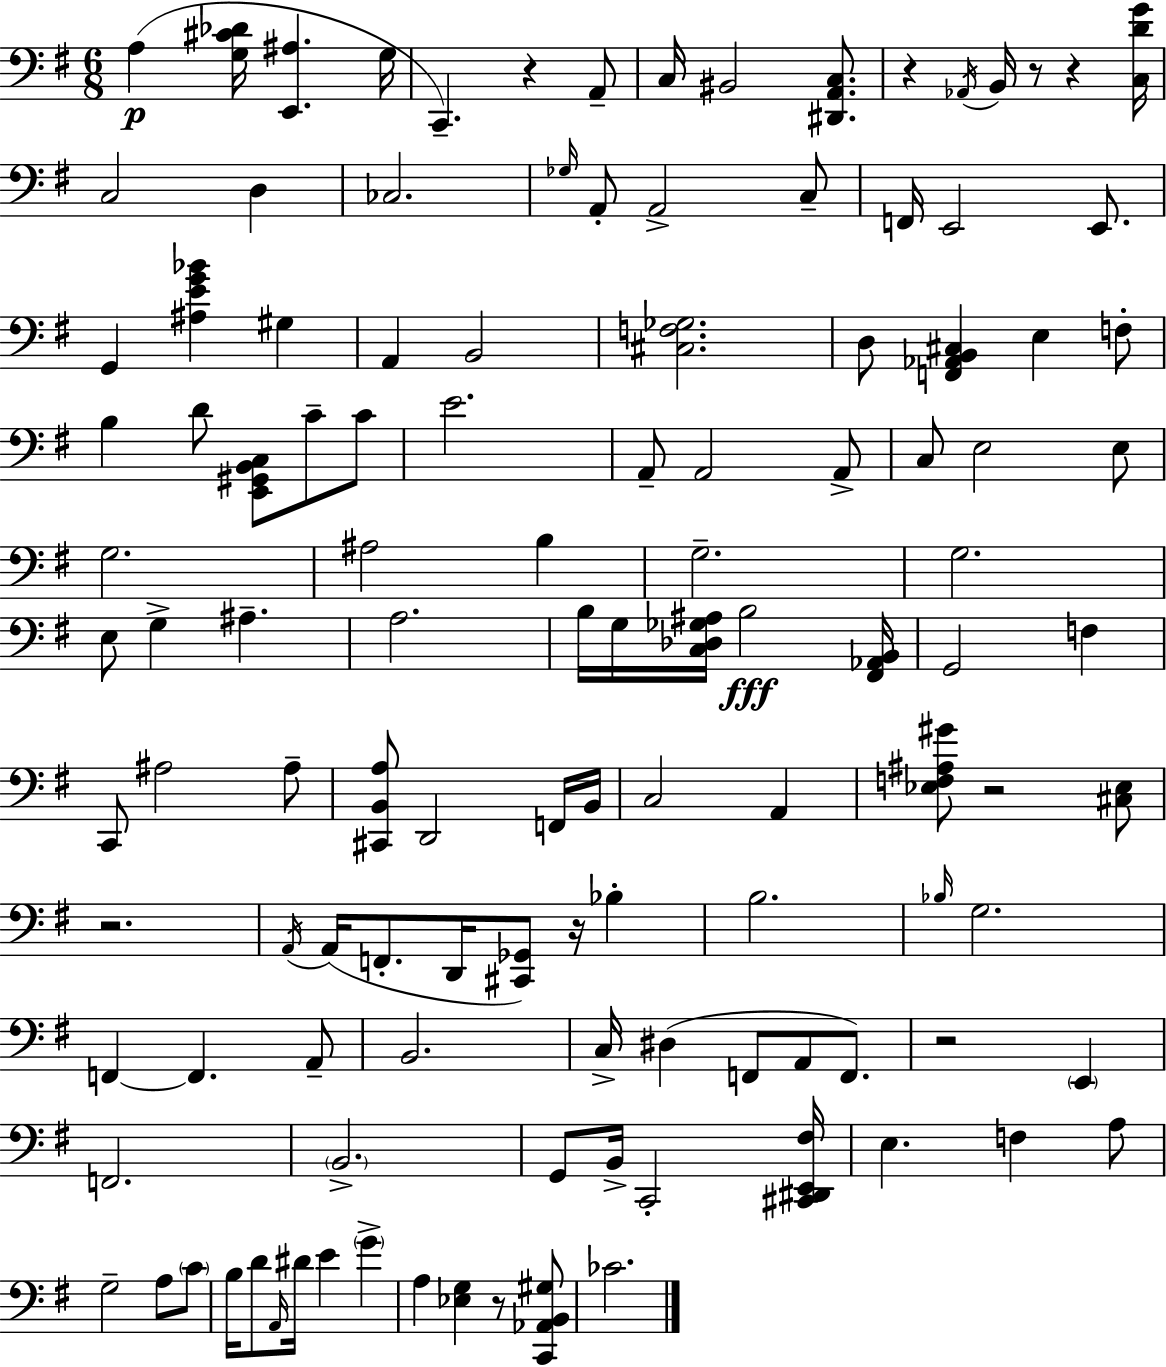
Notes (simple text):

A3/q [G3,C#4,Db4]/s [E2,A#3]/q. G3/s C2/q. R/q A2/e C3/s B#2/h [D#2,A2,C3]/e. R/q {Ab2/s} B2/s R/e R/q [C3,D4,G4]/s C3/h D3/q Cb3/h. {Gb3/s} A2/e A2/h C3/e F2/s E2/h E2/e. G2/q [A#3,E4,G4,Bb4]/q G#3/q A2/q B2/h [C#3,F3,Gb3]/h. D3/e [F2,Ab2,B2,C#3]/q E3/q F3/e B3/q D4/e [E2,G#2,B2,C3]/e C4/e C4/e E4/h. A2/e A2/h A2/e C3/e E3/h E3/e G3/h. A#3/h B3/q G3/h. G3/h. E3/e G3/q A#3/q. A3/h. B3/s G3/s [C3,Db3,Gb3,A#3]/s B3/h [F#2,Ab2,B2]/s G2/h F3/q C2/e A#3/h A#3/e [C#2,B2,A3]/e D2/h F2/s B2/s C3/h A2/q [Eb3,F3,A#3,G#4]/e R/h [C#3,Eb3]/e R/h. {A2/s} A2/s F2/e. D2/s [C#2,Gb2]/e R/s Bb3/q B3/h. {Bb3/s} G3/h. F2/q F2/q. A2/e B2/h. C3/s D#3/q F2/e A2/e F2/e. R/h E2/q F2/h. B2/h. G2/e B2/s C2/h [C#2,D#2,E2,F#3]/s E3/q. F3/q A3/e G3/h A3/e C4/e B3/s D4/e {A2/s} D#4/s E4/q G4/q A3/q [Eb3,G3]/q R/e [C2,Ab2,B2,G#3]/e Cb4/h.